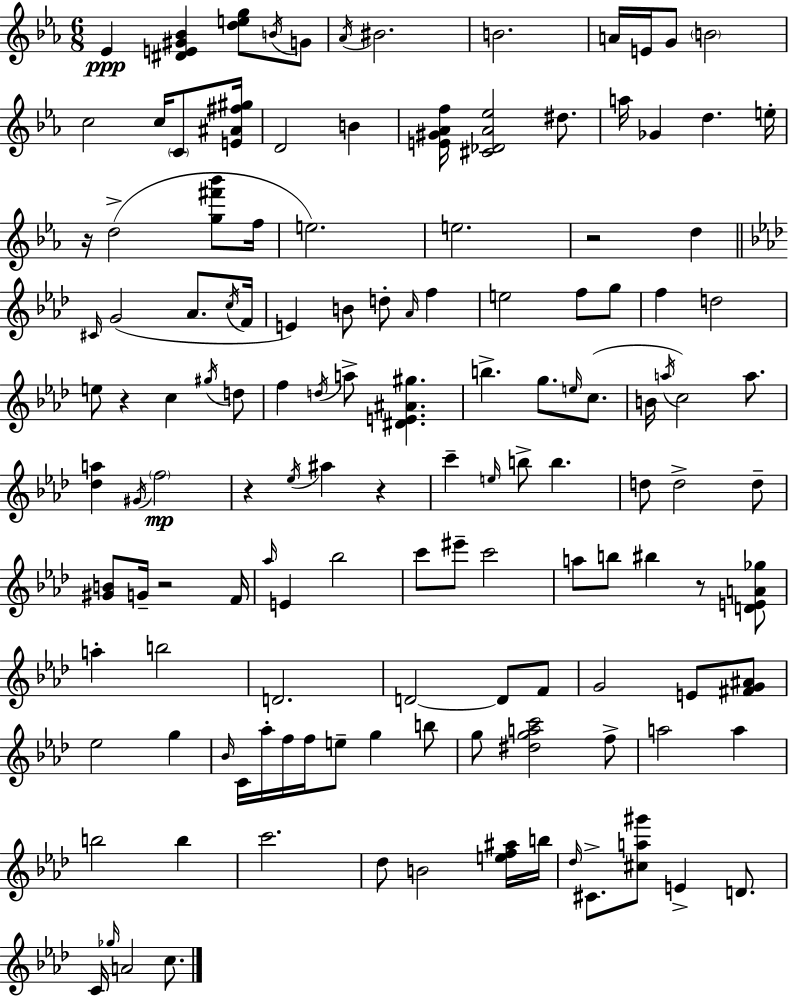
X:1
T:
M:6/8
L:1/8
K:Eb
!ppp!E2 [^D=E^GB]2 [=d=e=g] {/=B/2} =G | {/A/2} ^B6 | =B6 | =A/2 =E/2 G =B4 |
c4 c/2 C [=E^A^f^g]/2 | D4 =B2 | [=E^GAf]/2 [^C_DA_e]4 ^d3/2 | =a/2 _G2 d3 .=e/2 |
z/2 (!accent!d4 [g^f'b'] =f/2 | =e6) | =e6 | z4 d2 ||
K:Ab
{^C/2} (G4 A3/2 {/=c/2} F/2 | =E2) =B .=d {A/2} f2 | =e4 f g | f2 =d4 |
=e z2 c2 {/^g/2} =d | f2 {/=d/2} !accent!=a [^D=E^A^g]3 | !accent!=b3 g3/2 {=e/2} (c3/2 | =B/2 {/=a/2} c4) =a3/2 |
[d=a]2 {/^G/2} !mp!f4 | z2 {/e/2} ^a2 z2 | !tenuto!c'2 {=e/2} !accent!=b =b3 | =d !accent!=d4 !tenuto!=d |
[^G=B] !tenuto!=G/2 z4 F/2 | {a/2} =E2 b4 | c' !tenuto!^e' c'4 | =a =b ^b2 z [=D=E=A_g] |
.=a2 =b4 | =D6 | =D4- =D F | G4 =E [^FG^A] |
e4 g2 | {B/2} C/2 .a/2 f/2 f/2 !tenuto!=e g2 =b | g [^dg=ac']4 !accent!f | =a4 =a2 |
=b4 =b2 | c'6 | d =B4 [=ef^a]/2 =b/2 | {d/2} !accent!^C3/2 [^c=a^g'] !accent!=E2 =D3/2 |
C/2 {_g/2} =A4 c3/2 |]